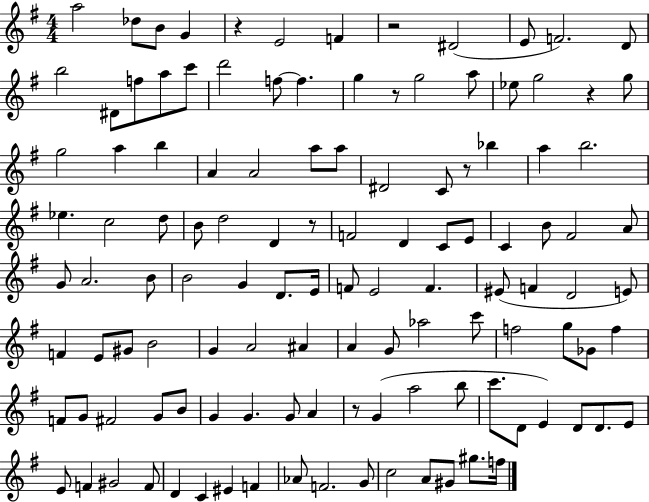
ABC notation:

X:1
T:
M:4/4
L:1/8
K:G
a4 _d B G2 | z2 E4 =F2 | z4 (^D4 | E =F6) D |
b4 ^D =f a c' | d'4 =f- =f3 | g2 z g4 a | _e g4 z2 g |
g4 a2 b2 | A2 A4 a a | ^D4 C z _b2 | a2 b6 |
_e3 c4 d | B d4 D2 z | =F4 D2 C E | C2 B F4 A |
G A6 B | B4 G2 D3/2 E/2 | =F E4 =F3 | (^E =F2 D4 =E) |
=F2 E ^G B4 | G2 A4 ^A2 | A2 G _a4 c' | =f4 g _G =f2 |
=F G ^F4 G B | G2 G3 G A2 | z (G2 a4 b | c'3/2 D E2) D D3/2 E |
E =F2 ^G4 =F | D2 C2 ^E2 =F2 | _A =F6 G | c4 A ^G ^g3/2 =f/2 |]